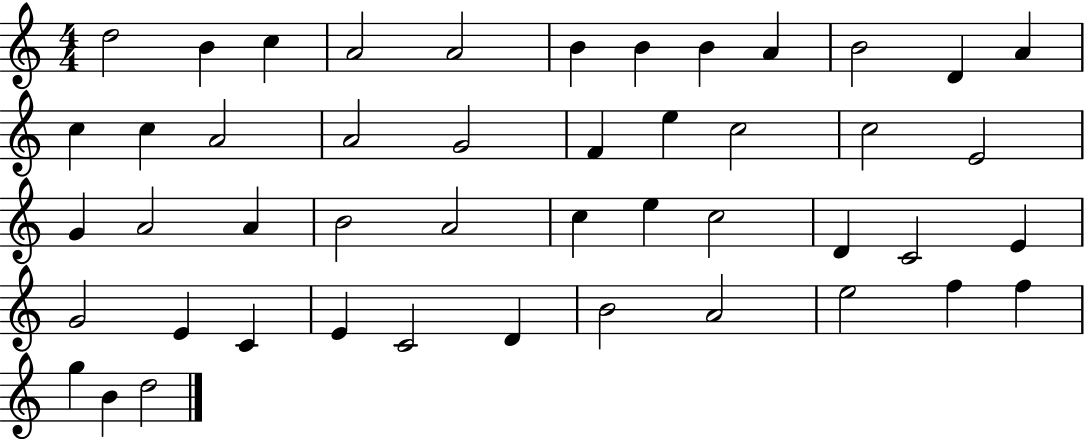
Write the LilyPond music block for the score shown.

{
  \clef treble
  \numericTimeSignature
  \time 4/4
  \key c \major
  d''2 b'4 c''4 | a'2 a'2 | b'4 b'4 b'4 a'4 | b'2 d'4 a'4 | \break c''4 c''4 a'2 | a'2 g'2 | f'4 e''4 c''2 | c''2 e'2 | \break g'4 a'2 a'4 | b'2 a'2 | c''4 e''4 c''2 | d'4 c'2 e'4 | \break g'2 e'4 c'4 | e'4 c'2 d'4 | b'2 a'2 | e''2 f''4 f''4 | \break g''4 b'4 d''2 | \bar "|."
}